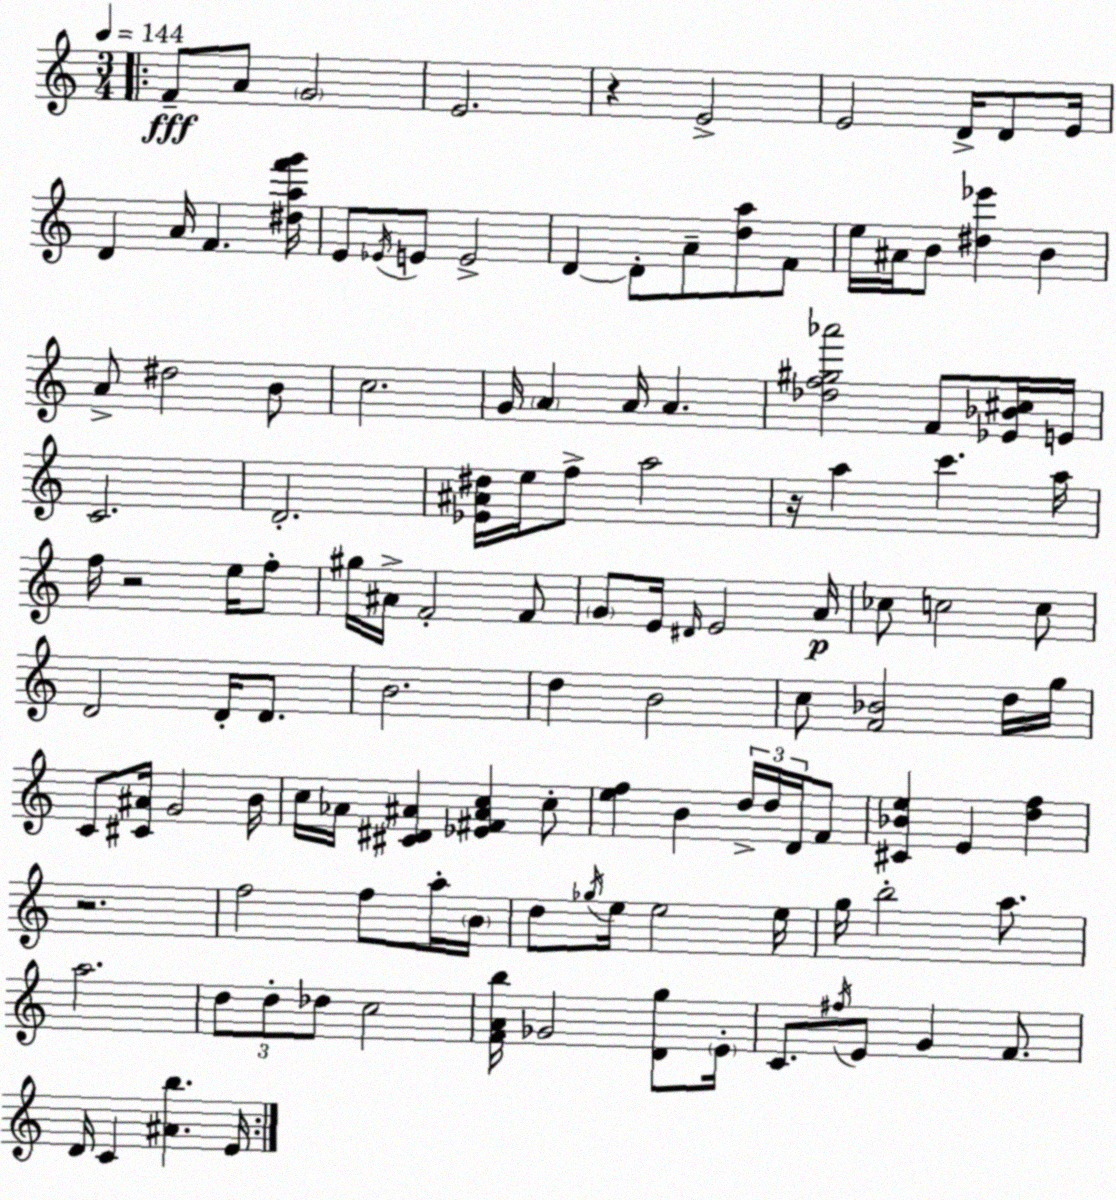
X:1
T:
M:3/4
L:1/8
Q:1/4=144
K:C
|: !fff!!tenuto!F A G4 | E6 | z2 !accent!E4 | E4 !accent!D/2 D E/2 |
D2 A/2 F3 [^daf'g']/2 | E {/_E/2} =E !accent!=E4 | D2- .D !tenuto!A [da] F | e/2 ^A/2 B [^d_e']2 B2 |
!accent!A ^d4 B | c6 | G/2 A2 A/2 A3 | [_df^g_a']4 F [_E_B^c]/2 =E/2 |
C6 | .D6 | [_E^A^d]/2 =e/2 !accent!f =a4 | z/2 a2 c'3 a/2 |
f/2 z4 e/2 .f | ^g/2 !accent!^A/2 .F4 F | G E/2 {^D/2} E4 !p!A/2 | _c =c4 =c |
D4 .D/2 D3/2 | B6 | d2 B4 | c [F_B]4 d/2 g/2 |
C [^C^A]/2 G4 B/2 | c/2 _A/2 [^C^D^A]2 [_E^F^A=c]2 .=c | [ef]2 B2 (3!accent!d/2 d/2 D/2 F | [^C_Be]2 E2 [df]2 |
z6 | f4 f .a/2 B/2 | d {/_g/2} e/2 e4 e/2 | g/2 .b4 a3/2 |
a6 | (3d .d _d c4 | [FAb]/2 _G4 [D=g] .E/2 | C3/2 {/^f/2} E G2 =F3/2 |
D/2 C2 [^Ab]3 E/2 :|